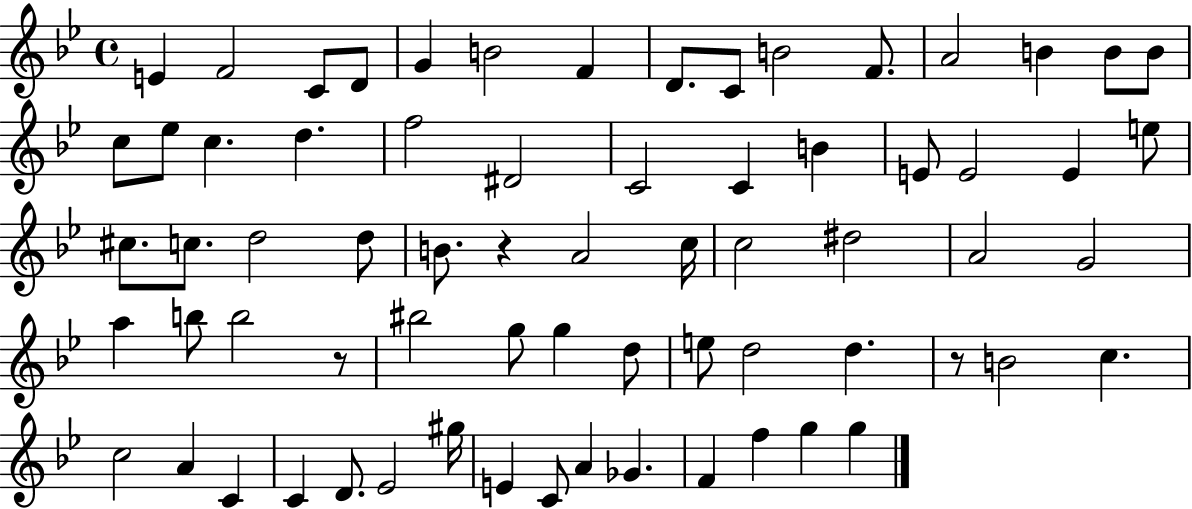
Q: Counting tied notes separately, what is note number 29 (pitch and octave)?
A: C#5